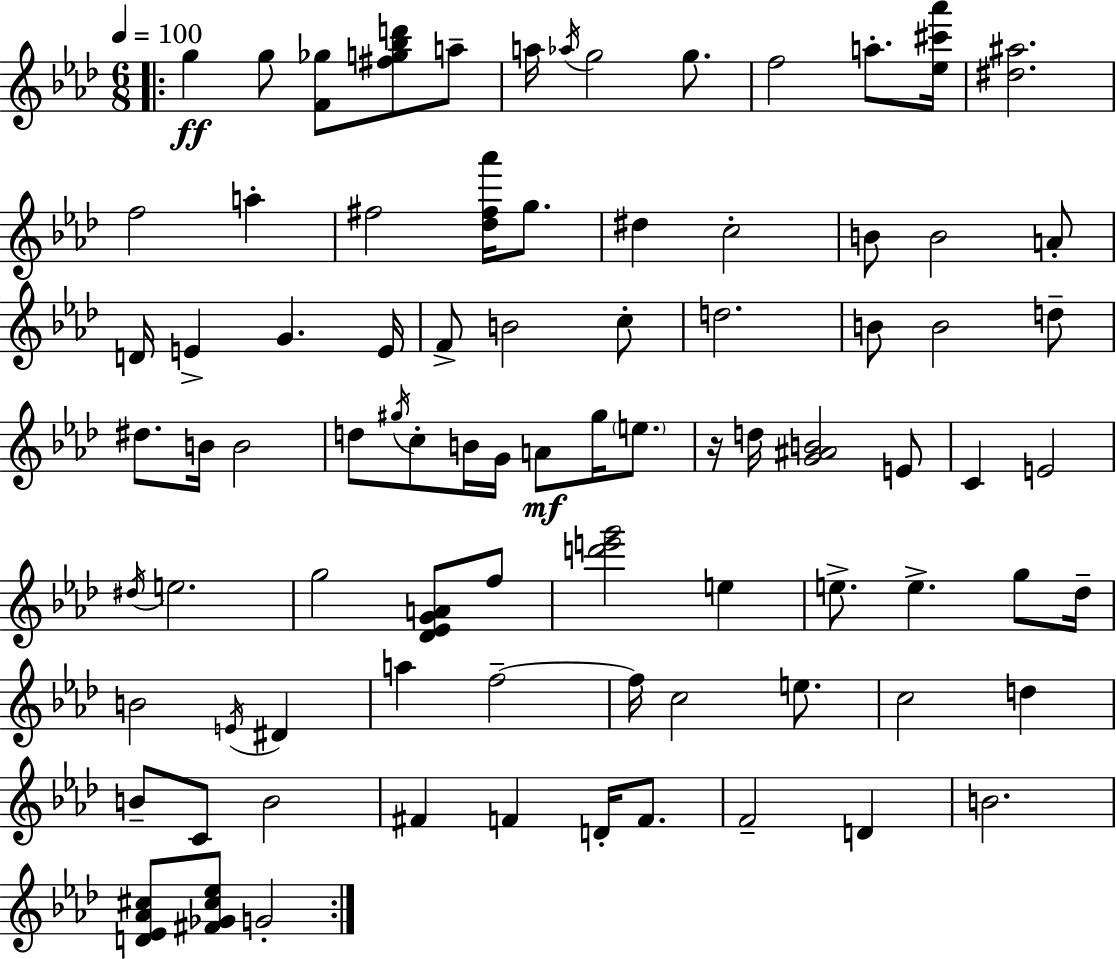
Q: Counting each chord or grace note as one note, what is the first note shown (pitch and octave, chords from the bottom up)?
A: G5